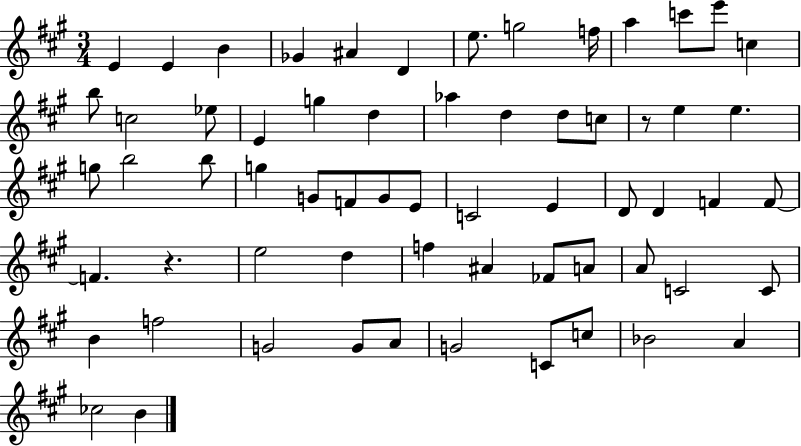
{
  \clef treble
  \numericTimeSignature
  \time 3/4
  \key a \major
  e'4 e'4 b'4 | ges'4 ais'4 d'4 | e''8. g''2 f''16 | a''4 c'''8 e'''8 c''4 | \break b''8 c''2 ees''8 | e'4 g''4 d''4 | aes''4 d''4 d''8 c''8 | r8 e''4 e''4. | \break g''8 b''2 b''8 | g''4 g'8 f'8 g'8 e'8 | c'2 e'4 | d'8 d'4 f'4 f'8~ | \break f'4. r4. | e''2 d''4 | f''4 ais'4 fes'8 a'8 | a'8 c'2 c'8 | \break b'4 f''2 | g'2 g'8 a'8 | g'2 c'8 c''8 | bes'2 a'4 | \break ces''2 b'4 | \bar "|."
}